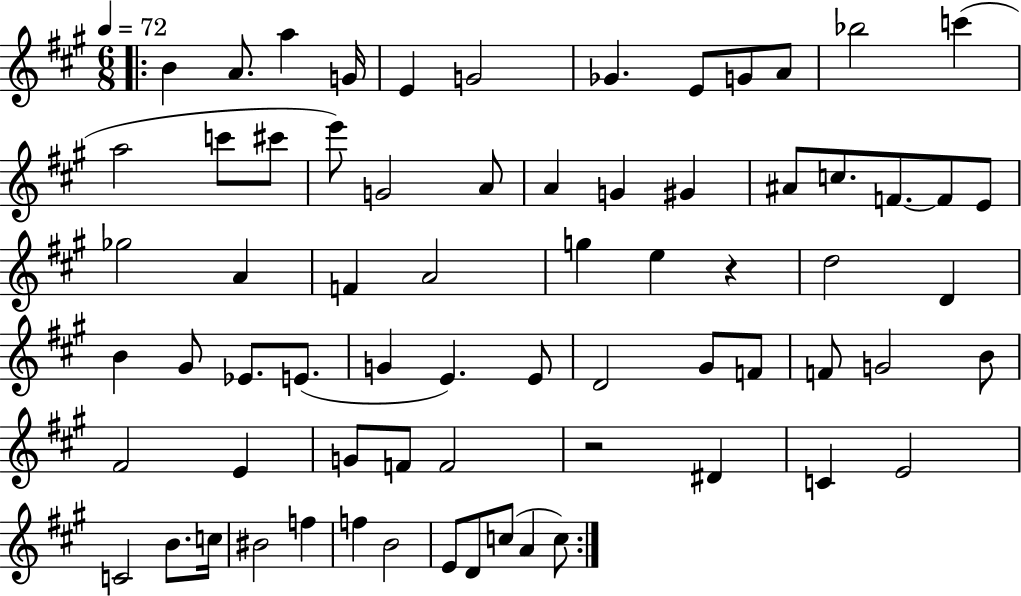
B4/q A4/e. A5/q G4/s E4/q G4/h Gb4/q. E4/e G4/e A4/e Bb5/h C6/q A5/h C6/e C#6/e E6/e G4/h A4/e A4/q G4/q G#4/q A#4/e C5/e. F4/e. F4/e E4/e Gb5/h A4/q F4/q A4/h G5/q E5/q R/q D5/h D4/q B4/q G#4/e Eb4/e. E4/e. G4/q E4/q. E4/e D4/h G#4/e F4/e F4/e G4/h B4/e F#4/h E4/q G4/e F4/e F4/h R/h D#4/q C4/q E4/h C4/h B4/e. C5/s B#4/h F5/q F5/q B4/h E4/e D4/e C5/e A4/q C5/e